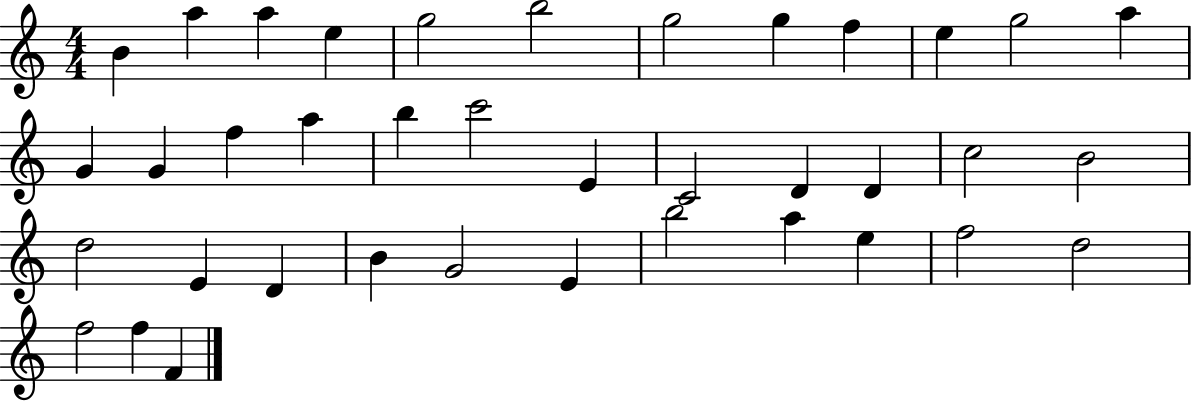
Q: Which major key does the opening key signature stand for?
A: C major